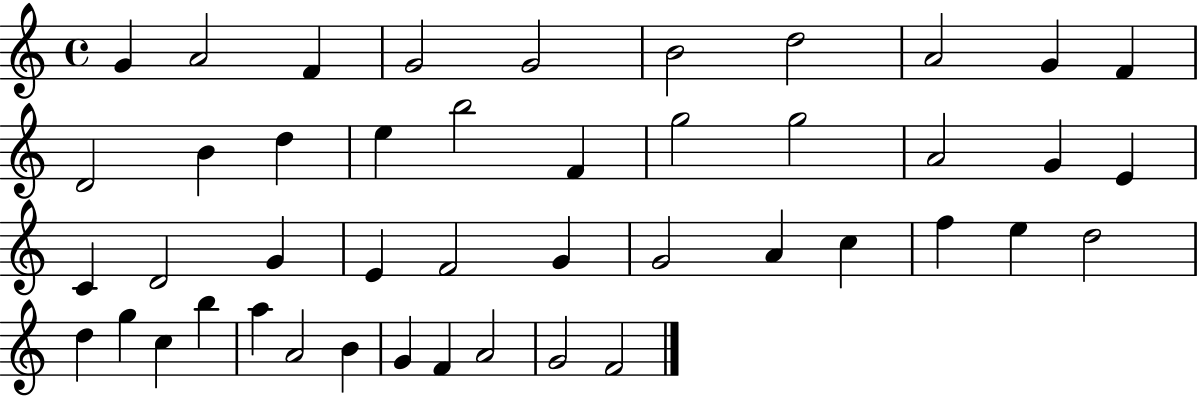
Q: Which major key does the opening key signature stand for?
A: C major